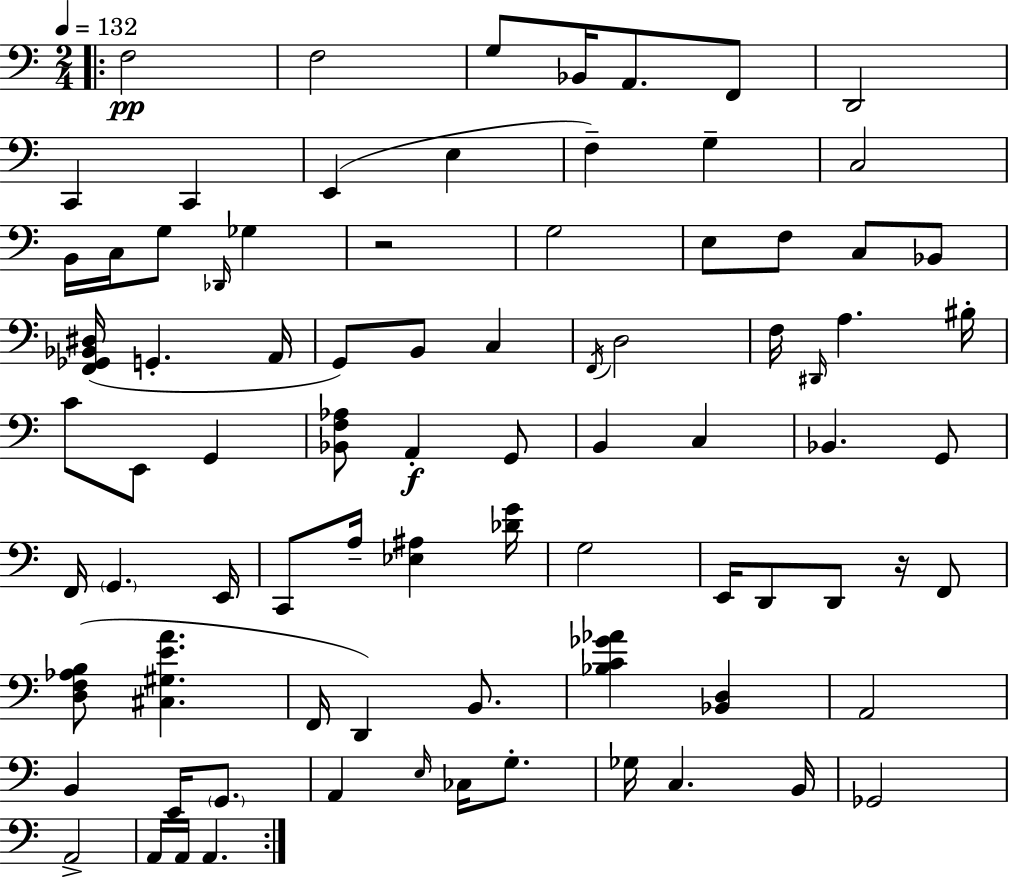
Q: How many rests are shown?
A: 2